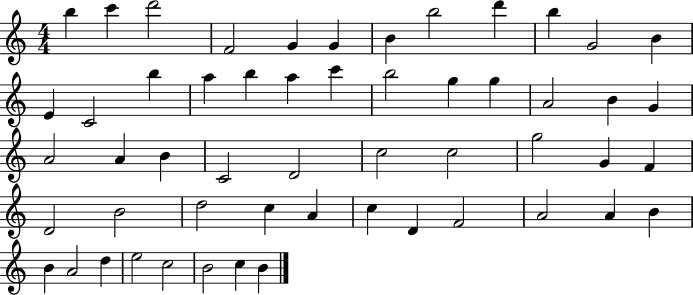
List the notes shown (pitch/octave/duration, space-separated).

B5/q C6/q D6/h F4/h G4/q G4/q B4/q B5/h D6/q B5/q G4/h B4/q E4/q C4/h B5/q A5/q B5/q A5/q C6/q B5/h G5/q G5/q A4/h B4/q G4/q A4/h A4/q B4/q C4/h D4/h C5/h C5/h G5/h G4/q F4/q D4/h B4/h D5/h C5/q A4/q C5/q D4/q F4/h A4/h A4/q B4/q B4/q A4/h D5/q E5/h C5/h B4/h C5/q B4/q